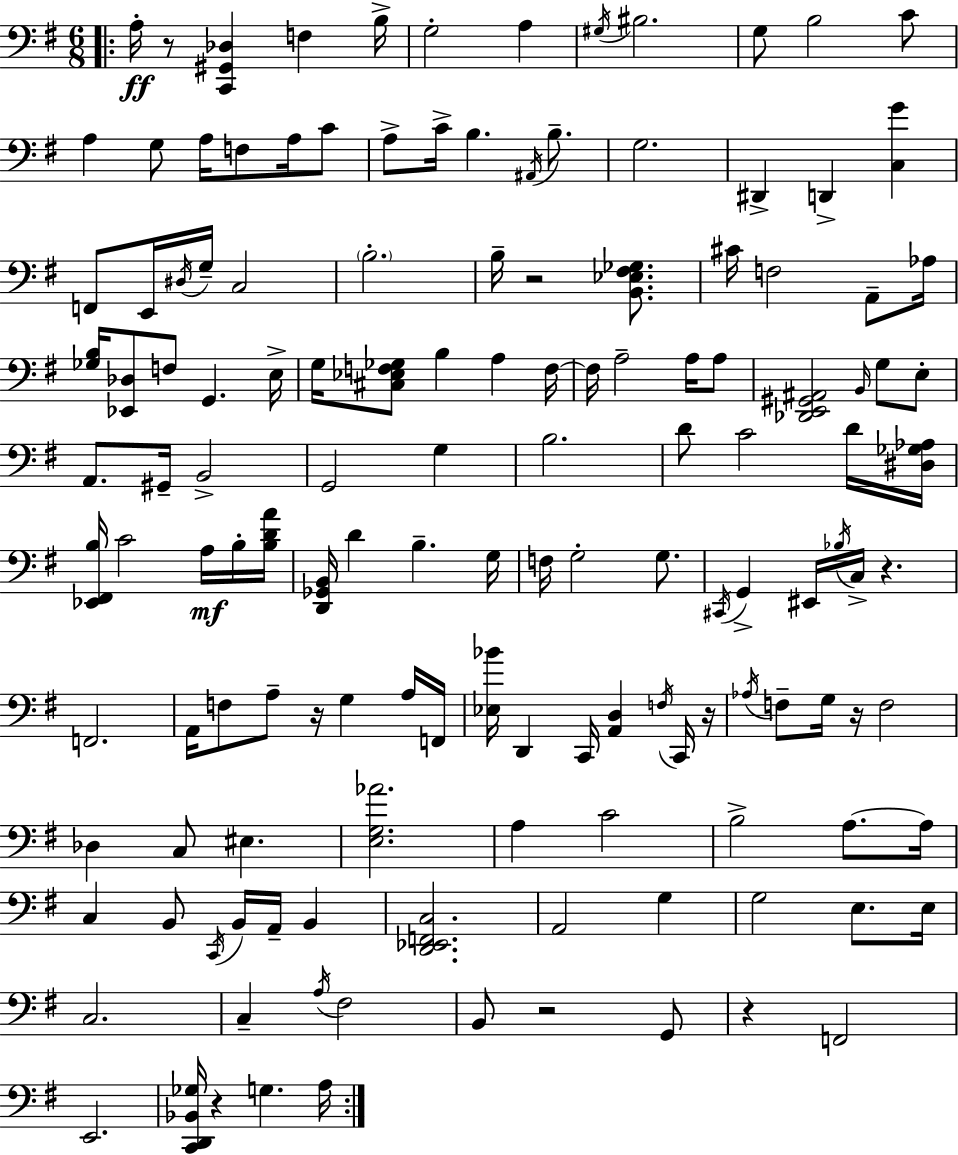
A3/s R/e [C2,G#2,Db3]/q F3/q B3/s G3/h A3/q {G#3/s} B#3/h. G3/e B3/h C4/e A3/q G3/e A3/s F3/e A3/s C4/e A3/e C4/s B3/q. {A#2/s} B3/e. G3/h. D#2/q D2/q [C3,G4]/q F2/e E2/s {D#3/s} G3/s C3/h B3/h. B3/s R/h [B2,Eb3,F#3,Gb3]/e. C#4/s F3/h A2/e Ab3/s [Gb3,B3]/s [Eb2,Db3]/e F3/e G2/q. E3/s G3/s [C#3,Eb3,F3,Gb3]/e B3/q A3/q F3/s F3/s A3/h A3/s A3/e [Db2,E2,G#2,A#2]/h {B2/s} G3/e E3/e A2/e. G#2/s B2/h G2/h G3/q B3/h. D4/e C4/h D4/s [D#3,Gb3,Ab3]/s [Eb2,F#2,B3]/s C4/h A3/s B3/s [B3,D4,A4]/s [D2,Gb2,B2]/s D4/q B3/q. G3/s F3/s G3/h G3/e. {C#2/s} G2/q E#2/s {Bb3/s} C3/s R/q. F2/h. A2/s F3/e A3/e R/s G3/q A3/s F2/s [Eb3,Bb4]/s D2/q C2/s [A2,D3]/q {F3/s} C2/s R/s {Ab3/s} F3/e G3/s R/s F3/h Db3/q C3/e E#3/q. [E3,G3,Ab4]/h. A3/q C4/h B3/h A3/e. A3/s C3/q B2/e {C2/s} B2/s A2/s B2/q [D2,Eb2,F2,C3]/h. A2/h G3/q G3/h E3/e. E3/s C3/h. C3/q {A3/s} F#3/h B2/e R/h G2/e R/q F2/h E2/h. [C2,D2,Bb2,Gb3]/s R/q G3/q. A3/s